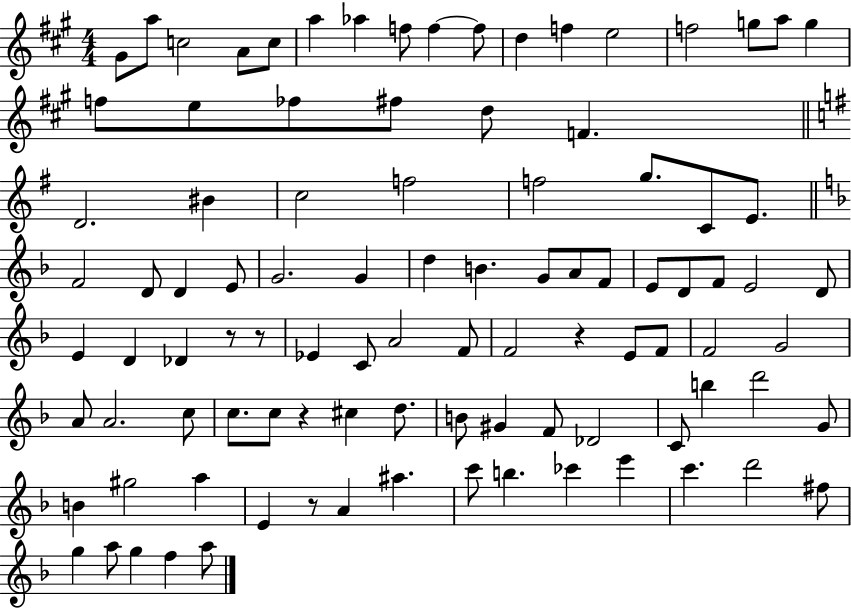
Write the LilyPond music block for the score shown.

{
  \clef treble
  \numericTimeSignature
  \time 4/4
  \key a \major
  gis'8 a''8 c''2 a'8 c''8 | a''4 aes''4 f''8 f''4~ f''8 | d''4 f''4 e''2 | f''2 g''8 a''8 g''4 | \break f''8 e''8 fes''8 fis''8 d''8 f'4. | \bar "||" \break \key e \minor d'2. bis'4 | c''2 f''2 | f''2 g''8. c'8 e'8. | \bar "||" \break \key f \major f'2 d'8 d'4 e'8 | g'2. g'4 | d''4 b'4. g'8 a'8 f'8 | e'8 d'8 f'8 e'2 d'8 | \break e'4 d'4 des'4 r8 r8 | ees'4 c'8 a'2 f'8 | f'2 r4 e'8 f'8 | f'2 g'2 | \break a'8 a'2. c''8 | c''8. c''8 r4 cis''4 d''8. | b'8 gis'4 f'8 des'2 | c'8 b''4 d'''2 g'8 | \break b'4 gis''2 a''4 | e'4 r8 a'4 ais''4. | c'''8 b''4. ces'''4 e'''4 | c'''4. d'''2 fis''8 | \break g''4 a''8 g''4 f''4 a''8 | \bar "|."
}